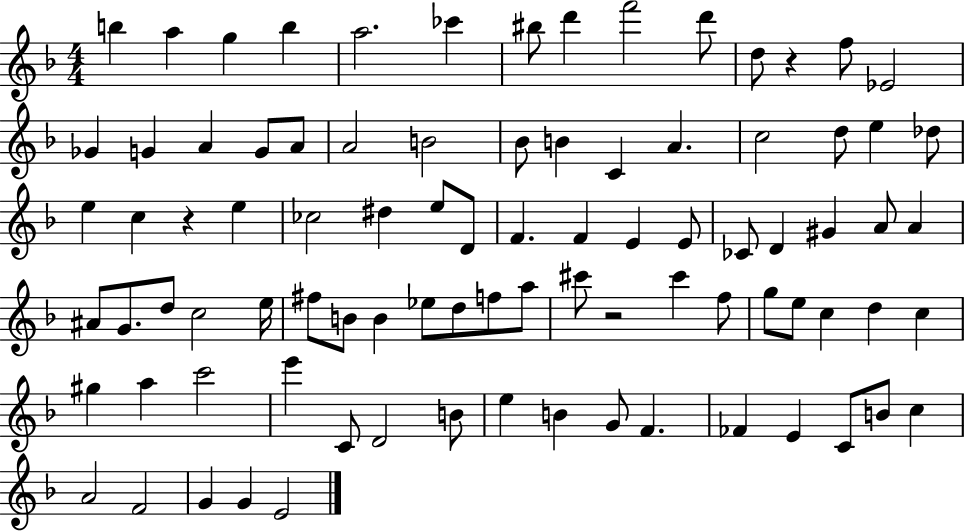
X:1
T:
M:4/4
L:1/8
K:F
=b2 a2 g2 =b2 | a6 _c'2 | ^b d'2 f'4 d' | d z2 f _E4 |
_G2 =G2 A2 =G A | A4 =B4 | B =B2 C2 A3 | c4 d e2 _d |
e2 c2 z2 e2 | _c4 ^d2 e =D | F3 F2 E2 E | _C D2 ^G2 A A2 |
^A G3/2 d c4 e/2 | ^f =B =B2 _e d =f a | ^c' z4 ^c'2 f | g e c2 d2 c2 |
^g2 a2 c'4 | e'2 C D4 =B | e2 =B2 G F3 | _F2 E2 C =B c2 |
A4 F4 | G2 G2 E4 |]